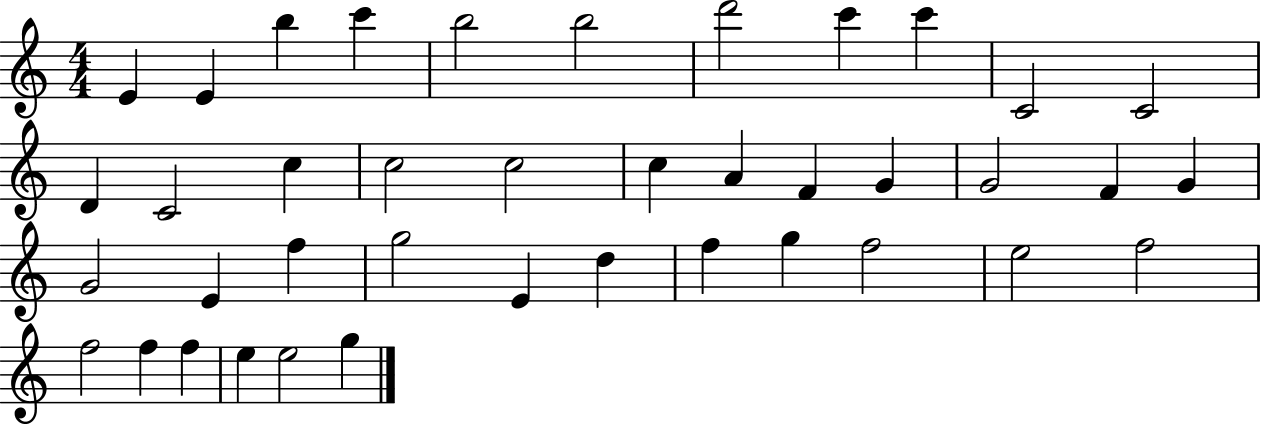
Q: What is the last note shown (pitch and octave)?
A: G5